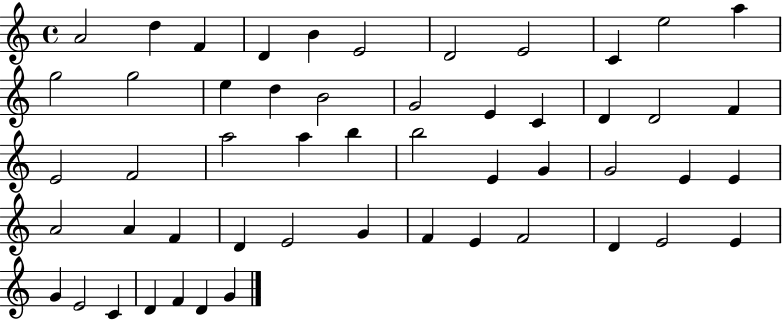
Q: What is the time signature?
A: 4/4